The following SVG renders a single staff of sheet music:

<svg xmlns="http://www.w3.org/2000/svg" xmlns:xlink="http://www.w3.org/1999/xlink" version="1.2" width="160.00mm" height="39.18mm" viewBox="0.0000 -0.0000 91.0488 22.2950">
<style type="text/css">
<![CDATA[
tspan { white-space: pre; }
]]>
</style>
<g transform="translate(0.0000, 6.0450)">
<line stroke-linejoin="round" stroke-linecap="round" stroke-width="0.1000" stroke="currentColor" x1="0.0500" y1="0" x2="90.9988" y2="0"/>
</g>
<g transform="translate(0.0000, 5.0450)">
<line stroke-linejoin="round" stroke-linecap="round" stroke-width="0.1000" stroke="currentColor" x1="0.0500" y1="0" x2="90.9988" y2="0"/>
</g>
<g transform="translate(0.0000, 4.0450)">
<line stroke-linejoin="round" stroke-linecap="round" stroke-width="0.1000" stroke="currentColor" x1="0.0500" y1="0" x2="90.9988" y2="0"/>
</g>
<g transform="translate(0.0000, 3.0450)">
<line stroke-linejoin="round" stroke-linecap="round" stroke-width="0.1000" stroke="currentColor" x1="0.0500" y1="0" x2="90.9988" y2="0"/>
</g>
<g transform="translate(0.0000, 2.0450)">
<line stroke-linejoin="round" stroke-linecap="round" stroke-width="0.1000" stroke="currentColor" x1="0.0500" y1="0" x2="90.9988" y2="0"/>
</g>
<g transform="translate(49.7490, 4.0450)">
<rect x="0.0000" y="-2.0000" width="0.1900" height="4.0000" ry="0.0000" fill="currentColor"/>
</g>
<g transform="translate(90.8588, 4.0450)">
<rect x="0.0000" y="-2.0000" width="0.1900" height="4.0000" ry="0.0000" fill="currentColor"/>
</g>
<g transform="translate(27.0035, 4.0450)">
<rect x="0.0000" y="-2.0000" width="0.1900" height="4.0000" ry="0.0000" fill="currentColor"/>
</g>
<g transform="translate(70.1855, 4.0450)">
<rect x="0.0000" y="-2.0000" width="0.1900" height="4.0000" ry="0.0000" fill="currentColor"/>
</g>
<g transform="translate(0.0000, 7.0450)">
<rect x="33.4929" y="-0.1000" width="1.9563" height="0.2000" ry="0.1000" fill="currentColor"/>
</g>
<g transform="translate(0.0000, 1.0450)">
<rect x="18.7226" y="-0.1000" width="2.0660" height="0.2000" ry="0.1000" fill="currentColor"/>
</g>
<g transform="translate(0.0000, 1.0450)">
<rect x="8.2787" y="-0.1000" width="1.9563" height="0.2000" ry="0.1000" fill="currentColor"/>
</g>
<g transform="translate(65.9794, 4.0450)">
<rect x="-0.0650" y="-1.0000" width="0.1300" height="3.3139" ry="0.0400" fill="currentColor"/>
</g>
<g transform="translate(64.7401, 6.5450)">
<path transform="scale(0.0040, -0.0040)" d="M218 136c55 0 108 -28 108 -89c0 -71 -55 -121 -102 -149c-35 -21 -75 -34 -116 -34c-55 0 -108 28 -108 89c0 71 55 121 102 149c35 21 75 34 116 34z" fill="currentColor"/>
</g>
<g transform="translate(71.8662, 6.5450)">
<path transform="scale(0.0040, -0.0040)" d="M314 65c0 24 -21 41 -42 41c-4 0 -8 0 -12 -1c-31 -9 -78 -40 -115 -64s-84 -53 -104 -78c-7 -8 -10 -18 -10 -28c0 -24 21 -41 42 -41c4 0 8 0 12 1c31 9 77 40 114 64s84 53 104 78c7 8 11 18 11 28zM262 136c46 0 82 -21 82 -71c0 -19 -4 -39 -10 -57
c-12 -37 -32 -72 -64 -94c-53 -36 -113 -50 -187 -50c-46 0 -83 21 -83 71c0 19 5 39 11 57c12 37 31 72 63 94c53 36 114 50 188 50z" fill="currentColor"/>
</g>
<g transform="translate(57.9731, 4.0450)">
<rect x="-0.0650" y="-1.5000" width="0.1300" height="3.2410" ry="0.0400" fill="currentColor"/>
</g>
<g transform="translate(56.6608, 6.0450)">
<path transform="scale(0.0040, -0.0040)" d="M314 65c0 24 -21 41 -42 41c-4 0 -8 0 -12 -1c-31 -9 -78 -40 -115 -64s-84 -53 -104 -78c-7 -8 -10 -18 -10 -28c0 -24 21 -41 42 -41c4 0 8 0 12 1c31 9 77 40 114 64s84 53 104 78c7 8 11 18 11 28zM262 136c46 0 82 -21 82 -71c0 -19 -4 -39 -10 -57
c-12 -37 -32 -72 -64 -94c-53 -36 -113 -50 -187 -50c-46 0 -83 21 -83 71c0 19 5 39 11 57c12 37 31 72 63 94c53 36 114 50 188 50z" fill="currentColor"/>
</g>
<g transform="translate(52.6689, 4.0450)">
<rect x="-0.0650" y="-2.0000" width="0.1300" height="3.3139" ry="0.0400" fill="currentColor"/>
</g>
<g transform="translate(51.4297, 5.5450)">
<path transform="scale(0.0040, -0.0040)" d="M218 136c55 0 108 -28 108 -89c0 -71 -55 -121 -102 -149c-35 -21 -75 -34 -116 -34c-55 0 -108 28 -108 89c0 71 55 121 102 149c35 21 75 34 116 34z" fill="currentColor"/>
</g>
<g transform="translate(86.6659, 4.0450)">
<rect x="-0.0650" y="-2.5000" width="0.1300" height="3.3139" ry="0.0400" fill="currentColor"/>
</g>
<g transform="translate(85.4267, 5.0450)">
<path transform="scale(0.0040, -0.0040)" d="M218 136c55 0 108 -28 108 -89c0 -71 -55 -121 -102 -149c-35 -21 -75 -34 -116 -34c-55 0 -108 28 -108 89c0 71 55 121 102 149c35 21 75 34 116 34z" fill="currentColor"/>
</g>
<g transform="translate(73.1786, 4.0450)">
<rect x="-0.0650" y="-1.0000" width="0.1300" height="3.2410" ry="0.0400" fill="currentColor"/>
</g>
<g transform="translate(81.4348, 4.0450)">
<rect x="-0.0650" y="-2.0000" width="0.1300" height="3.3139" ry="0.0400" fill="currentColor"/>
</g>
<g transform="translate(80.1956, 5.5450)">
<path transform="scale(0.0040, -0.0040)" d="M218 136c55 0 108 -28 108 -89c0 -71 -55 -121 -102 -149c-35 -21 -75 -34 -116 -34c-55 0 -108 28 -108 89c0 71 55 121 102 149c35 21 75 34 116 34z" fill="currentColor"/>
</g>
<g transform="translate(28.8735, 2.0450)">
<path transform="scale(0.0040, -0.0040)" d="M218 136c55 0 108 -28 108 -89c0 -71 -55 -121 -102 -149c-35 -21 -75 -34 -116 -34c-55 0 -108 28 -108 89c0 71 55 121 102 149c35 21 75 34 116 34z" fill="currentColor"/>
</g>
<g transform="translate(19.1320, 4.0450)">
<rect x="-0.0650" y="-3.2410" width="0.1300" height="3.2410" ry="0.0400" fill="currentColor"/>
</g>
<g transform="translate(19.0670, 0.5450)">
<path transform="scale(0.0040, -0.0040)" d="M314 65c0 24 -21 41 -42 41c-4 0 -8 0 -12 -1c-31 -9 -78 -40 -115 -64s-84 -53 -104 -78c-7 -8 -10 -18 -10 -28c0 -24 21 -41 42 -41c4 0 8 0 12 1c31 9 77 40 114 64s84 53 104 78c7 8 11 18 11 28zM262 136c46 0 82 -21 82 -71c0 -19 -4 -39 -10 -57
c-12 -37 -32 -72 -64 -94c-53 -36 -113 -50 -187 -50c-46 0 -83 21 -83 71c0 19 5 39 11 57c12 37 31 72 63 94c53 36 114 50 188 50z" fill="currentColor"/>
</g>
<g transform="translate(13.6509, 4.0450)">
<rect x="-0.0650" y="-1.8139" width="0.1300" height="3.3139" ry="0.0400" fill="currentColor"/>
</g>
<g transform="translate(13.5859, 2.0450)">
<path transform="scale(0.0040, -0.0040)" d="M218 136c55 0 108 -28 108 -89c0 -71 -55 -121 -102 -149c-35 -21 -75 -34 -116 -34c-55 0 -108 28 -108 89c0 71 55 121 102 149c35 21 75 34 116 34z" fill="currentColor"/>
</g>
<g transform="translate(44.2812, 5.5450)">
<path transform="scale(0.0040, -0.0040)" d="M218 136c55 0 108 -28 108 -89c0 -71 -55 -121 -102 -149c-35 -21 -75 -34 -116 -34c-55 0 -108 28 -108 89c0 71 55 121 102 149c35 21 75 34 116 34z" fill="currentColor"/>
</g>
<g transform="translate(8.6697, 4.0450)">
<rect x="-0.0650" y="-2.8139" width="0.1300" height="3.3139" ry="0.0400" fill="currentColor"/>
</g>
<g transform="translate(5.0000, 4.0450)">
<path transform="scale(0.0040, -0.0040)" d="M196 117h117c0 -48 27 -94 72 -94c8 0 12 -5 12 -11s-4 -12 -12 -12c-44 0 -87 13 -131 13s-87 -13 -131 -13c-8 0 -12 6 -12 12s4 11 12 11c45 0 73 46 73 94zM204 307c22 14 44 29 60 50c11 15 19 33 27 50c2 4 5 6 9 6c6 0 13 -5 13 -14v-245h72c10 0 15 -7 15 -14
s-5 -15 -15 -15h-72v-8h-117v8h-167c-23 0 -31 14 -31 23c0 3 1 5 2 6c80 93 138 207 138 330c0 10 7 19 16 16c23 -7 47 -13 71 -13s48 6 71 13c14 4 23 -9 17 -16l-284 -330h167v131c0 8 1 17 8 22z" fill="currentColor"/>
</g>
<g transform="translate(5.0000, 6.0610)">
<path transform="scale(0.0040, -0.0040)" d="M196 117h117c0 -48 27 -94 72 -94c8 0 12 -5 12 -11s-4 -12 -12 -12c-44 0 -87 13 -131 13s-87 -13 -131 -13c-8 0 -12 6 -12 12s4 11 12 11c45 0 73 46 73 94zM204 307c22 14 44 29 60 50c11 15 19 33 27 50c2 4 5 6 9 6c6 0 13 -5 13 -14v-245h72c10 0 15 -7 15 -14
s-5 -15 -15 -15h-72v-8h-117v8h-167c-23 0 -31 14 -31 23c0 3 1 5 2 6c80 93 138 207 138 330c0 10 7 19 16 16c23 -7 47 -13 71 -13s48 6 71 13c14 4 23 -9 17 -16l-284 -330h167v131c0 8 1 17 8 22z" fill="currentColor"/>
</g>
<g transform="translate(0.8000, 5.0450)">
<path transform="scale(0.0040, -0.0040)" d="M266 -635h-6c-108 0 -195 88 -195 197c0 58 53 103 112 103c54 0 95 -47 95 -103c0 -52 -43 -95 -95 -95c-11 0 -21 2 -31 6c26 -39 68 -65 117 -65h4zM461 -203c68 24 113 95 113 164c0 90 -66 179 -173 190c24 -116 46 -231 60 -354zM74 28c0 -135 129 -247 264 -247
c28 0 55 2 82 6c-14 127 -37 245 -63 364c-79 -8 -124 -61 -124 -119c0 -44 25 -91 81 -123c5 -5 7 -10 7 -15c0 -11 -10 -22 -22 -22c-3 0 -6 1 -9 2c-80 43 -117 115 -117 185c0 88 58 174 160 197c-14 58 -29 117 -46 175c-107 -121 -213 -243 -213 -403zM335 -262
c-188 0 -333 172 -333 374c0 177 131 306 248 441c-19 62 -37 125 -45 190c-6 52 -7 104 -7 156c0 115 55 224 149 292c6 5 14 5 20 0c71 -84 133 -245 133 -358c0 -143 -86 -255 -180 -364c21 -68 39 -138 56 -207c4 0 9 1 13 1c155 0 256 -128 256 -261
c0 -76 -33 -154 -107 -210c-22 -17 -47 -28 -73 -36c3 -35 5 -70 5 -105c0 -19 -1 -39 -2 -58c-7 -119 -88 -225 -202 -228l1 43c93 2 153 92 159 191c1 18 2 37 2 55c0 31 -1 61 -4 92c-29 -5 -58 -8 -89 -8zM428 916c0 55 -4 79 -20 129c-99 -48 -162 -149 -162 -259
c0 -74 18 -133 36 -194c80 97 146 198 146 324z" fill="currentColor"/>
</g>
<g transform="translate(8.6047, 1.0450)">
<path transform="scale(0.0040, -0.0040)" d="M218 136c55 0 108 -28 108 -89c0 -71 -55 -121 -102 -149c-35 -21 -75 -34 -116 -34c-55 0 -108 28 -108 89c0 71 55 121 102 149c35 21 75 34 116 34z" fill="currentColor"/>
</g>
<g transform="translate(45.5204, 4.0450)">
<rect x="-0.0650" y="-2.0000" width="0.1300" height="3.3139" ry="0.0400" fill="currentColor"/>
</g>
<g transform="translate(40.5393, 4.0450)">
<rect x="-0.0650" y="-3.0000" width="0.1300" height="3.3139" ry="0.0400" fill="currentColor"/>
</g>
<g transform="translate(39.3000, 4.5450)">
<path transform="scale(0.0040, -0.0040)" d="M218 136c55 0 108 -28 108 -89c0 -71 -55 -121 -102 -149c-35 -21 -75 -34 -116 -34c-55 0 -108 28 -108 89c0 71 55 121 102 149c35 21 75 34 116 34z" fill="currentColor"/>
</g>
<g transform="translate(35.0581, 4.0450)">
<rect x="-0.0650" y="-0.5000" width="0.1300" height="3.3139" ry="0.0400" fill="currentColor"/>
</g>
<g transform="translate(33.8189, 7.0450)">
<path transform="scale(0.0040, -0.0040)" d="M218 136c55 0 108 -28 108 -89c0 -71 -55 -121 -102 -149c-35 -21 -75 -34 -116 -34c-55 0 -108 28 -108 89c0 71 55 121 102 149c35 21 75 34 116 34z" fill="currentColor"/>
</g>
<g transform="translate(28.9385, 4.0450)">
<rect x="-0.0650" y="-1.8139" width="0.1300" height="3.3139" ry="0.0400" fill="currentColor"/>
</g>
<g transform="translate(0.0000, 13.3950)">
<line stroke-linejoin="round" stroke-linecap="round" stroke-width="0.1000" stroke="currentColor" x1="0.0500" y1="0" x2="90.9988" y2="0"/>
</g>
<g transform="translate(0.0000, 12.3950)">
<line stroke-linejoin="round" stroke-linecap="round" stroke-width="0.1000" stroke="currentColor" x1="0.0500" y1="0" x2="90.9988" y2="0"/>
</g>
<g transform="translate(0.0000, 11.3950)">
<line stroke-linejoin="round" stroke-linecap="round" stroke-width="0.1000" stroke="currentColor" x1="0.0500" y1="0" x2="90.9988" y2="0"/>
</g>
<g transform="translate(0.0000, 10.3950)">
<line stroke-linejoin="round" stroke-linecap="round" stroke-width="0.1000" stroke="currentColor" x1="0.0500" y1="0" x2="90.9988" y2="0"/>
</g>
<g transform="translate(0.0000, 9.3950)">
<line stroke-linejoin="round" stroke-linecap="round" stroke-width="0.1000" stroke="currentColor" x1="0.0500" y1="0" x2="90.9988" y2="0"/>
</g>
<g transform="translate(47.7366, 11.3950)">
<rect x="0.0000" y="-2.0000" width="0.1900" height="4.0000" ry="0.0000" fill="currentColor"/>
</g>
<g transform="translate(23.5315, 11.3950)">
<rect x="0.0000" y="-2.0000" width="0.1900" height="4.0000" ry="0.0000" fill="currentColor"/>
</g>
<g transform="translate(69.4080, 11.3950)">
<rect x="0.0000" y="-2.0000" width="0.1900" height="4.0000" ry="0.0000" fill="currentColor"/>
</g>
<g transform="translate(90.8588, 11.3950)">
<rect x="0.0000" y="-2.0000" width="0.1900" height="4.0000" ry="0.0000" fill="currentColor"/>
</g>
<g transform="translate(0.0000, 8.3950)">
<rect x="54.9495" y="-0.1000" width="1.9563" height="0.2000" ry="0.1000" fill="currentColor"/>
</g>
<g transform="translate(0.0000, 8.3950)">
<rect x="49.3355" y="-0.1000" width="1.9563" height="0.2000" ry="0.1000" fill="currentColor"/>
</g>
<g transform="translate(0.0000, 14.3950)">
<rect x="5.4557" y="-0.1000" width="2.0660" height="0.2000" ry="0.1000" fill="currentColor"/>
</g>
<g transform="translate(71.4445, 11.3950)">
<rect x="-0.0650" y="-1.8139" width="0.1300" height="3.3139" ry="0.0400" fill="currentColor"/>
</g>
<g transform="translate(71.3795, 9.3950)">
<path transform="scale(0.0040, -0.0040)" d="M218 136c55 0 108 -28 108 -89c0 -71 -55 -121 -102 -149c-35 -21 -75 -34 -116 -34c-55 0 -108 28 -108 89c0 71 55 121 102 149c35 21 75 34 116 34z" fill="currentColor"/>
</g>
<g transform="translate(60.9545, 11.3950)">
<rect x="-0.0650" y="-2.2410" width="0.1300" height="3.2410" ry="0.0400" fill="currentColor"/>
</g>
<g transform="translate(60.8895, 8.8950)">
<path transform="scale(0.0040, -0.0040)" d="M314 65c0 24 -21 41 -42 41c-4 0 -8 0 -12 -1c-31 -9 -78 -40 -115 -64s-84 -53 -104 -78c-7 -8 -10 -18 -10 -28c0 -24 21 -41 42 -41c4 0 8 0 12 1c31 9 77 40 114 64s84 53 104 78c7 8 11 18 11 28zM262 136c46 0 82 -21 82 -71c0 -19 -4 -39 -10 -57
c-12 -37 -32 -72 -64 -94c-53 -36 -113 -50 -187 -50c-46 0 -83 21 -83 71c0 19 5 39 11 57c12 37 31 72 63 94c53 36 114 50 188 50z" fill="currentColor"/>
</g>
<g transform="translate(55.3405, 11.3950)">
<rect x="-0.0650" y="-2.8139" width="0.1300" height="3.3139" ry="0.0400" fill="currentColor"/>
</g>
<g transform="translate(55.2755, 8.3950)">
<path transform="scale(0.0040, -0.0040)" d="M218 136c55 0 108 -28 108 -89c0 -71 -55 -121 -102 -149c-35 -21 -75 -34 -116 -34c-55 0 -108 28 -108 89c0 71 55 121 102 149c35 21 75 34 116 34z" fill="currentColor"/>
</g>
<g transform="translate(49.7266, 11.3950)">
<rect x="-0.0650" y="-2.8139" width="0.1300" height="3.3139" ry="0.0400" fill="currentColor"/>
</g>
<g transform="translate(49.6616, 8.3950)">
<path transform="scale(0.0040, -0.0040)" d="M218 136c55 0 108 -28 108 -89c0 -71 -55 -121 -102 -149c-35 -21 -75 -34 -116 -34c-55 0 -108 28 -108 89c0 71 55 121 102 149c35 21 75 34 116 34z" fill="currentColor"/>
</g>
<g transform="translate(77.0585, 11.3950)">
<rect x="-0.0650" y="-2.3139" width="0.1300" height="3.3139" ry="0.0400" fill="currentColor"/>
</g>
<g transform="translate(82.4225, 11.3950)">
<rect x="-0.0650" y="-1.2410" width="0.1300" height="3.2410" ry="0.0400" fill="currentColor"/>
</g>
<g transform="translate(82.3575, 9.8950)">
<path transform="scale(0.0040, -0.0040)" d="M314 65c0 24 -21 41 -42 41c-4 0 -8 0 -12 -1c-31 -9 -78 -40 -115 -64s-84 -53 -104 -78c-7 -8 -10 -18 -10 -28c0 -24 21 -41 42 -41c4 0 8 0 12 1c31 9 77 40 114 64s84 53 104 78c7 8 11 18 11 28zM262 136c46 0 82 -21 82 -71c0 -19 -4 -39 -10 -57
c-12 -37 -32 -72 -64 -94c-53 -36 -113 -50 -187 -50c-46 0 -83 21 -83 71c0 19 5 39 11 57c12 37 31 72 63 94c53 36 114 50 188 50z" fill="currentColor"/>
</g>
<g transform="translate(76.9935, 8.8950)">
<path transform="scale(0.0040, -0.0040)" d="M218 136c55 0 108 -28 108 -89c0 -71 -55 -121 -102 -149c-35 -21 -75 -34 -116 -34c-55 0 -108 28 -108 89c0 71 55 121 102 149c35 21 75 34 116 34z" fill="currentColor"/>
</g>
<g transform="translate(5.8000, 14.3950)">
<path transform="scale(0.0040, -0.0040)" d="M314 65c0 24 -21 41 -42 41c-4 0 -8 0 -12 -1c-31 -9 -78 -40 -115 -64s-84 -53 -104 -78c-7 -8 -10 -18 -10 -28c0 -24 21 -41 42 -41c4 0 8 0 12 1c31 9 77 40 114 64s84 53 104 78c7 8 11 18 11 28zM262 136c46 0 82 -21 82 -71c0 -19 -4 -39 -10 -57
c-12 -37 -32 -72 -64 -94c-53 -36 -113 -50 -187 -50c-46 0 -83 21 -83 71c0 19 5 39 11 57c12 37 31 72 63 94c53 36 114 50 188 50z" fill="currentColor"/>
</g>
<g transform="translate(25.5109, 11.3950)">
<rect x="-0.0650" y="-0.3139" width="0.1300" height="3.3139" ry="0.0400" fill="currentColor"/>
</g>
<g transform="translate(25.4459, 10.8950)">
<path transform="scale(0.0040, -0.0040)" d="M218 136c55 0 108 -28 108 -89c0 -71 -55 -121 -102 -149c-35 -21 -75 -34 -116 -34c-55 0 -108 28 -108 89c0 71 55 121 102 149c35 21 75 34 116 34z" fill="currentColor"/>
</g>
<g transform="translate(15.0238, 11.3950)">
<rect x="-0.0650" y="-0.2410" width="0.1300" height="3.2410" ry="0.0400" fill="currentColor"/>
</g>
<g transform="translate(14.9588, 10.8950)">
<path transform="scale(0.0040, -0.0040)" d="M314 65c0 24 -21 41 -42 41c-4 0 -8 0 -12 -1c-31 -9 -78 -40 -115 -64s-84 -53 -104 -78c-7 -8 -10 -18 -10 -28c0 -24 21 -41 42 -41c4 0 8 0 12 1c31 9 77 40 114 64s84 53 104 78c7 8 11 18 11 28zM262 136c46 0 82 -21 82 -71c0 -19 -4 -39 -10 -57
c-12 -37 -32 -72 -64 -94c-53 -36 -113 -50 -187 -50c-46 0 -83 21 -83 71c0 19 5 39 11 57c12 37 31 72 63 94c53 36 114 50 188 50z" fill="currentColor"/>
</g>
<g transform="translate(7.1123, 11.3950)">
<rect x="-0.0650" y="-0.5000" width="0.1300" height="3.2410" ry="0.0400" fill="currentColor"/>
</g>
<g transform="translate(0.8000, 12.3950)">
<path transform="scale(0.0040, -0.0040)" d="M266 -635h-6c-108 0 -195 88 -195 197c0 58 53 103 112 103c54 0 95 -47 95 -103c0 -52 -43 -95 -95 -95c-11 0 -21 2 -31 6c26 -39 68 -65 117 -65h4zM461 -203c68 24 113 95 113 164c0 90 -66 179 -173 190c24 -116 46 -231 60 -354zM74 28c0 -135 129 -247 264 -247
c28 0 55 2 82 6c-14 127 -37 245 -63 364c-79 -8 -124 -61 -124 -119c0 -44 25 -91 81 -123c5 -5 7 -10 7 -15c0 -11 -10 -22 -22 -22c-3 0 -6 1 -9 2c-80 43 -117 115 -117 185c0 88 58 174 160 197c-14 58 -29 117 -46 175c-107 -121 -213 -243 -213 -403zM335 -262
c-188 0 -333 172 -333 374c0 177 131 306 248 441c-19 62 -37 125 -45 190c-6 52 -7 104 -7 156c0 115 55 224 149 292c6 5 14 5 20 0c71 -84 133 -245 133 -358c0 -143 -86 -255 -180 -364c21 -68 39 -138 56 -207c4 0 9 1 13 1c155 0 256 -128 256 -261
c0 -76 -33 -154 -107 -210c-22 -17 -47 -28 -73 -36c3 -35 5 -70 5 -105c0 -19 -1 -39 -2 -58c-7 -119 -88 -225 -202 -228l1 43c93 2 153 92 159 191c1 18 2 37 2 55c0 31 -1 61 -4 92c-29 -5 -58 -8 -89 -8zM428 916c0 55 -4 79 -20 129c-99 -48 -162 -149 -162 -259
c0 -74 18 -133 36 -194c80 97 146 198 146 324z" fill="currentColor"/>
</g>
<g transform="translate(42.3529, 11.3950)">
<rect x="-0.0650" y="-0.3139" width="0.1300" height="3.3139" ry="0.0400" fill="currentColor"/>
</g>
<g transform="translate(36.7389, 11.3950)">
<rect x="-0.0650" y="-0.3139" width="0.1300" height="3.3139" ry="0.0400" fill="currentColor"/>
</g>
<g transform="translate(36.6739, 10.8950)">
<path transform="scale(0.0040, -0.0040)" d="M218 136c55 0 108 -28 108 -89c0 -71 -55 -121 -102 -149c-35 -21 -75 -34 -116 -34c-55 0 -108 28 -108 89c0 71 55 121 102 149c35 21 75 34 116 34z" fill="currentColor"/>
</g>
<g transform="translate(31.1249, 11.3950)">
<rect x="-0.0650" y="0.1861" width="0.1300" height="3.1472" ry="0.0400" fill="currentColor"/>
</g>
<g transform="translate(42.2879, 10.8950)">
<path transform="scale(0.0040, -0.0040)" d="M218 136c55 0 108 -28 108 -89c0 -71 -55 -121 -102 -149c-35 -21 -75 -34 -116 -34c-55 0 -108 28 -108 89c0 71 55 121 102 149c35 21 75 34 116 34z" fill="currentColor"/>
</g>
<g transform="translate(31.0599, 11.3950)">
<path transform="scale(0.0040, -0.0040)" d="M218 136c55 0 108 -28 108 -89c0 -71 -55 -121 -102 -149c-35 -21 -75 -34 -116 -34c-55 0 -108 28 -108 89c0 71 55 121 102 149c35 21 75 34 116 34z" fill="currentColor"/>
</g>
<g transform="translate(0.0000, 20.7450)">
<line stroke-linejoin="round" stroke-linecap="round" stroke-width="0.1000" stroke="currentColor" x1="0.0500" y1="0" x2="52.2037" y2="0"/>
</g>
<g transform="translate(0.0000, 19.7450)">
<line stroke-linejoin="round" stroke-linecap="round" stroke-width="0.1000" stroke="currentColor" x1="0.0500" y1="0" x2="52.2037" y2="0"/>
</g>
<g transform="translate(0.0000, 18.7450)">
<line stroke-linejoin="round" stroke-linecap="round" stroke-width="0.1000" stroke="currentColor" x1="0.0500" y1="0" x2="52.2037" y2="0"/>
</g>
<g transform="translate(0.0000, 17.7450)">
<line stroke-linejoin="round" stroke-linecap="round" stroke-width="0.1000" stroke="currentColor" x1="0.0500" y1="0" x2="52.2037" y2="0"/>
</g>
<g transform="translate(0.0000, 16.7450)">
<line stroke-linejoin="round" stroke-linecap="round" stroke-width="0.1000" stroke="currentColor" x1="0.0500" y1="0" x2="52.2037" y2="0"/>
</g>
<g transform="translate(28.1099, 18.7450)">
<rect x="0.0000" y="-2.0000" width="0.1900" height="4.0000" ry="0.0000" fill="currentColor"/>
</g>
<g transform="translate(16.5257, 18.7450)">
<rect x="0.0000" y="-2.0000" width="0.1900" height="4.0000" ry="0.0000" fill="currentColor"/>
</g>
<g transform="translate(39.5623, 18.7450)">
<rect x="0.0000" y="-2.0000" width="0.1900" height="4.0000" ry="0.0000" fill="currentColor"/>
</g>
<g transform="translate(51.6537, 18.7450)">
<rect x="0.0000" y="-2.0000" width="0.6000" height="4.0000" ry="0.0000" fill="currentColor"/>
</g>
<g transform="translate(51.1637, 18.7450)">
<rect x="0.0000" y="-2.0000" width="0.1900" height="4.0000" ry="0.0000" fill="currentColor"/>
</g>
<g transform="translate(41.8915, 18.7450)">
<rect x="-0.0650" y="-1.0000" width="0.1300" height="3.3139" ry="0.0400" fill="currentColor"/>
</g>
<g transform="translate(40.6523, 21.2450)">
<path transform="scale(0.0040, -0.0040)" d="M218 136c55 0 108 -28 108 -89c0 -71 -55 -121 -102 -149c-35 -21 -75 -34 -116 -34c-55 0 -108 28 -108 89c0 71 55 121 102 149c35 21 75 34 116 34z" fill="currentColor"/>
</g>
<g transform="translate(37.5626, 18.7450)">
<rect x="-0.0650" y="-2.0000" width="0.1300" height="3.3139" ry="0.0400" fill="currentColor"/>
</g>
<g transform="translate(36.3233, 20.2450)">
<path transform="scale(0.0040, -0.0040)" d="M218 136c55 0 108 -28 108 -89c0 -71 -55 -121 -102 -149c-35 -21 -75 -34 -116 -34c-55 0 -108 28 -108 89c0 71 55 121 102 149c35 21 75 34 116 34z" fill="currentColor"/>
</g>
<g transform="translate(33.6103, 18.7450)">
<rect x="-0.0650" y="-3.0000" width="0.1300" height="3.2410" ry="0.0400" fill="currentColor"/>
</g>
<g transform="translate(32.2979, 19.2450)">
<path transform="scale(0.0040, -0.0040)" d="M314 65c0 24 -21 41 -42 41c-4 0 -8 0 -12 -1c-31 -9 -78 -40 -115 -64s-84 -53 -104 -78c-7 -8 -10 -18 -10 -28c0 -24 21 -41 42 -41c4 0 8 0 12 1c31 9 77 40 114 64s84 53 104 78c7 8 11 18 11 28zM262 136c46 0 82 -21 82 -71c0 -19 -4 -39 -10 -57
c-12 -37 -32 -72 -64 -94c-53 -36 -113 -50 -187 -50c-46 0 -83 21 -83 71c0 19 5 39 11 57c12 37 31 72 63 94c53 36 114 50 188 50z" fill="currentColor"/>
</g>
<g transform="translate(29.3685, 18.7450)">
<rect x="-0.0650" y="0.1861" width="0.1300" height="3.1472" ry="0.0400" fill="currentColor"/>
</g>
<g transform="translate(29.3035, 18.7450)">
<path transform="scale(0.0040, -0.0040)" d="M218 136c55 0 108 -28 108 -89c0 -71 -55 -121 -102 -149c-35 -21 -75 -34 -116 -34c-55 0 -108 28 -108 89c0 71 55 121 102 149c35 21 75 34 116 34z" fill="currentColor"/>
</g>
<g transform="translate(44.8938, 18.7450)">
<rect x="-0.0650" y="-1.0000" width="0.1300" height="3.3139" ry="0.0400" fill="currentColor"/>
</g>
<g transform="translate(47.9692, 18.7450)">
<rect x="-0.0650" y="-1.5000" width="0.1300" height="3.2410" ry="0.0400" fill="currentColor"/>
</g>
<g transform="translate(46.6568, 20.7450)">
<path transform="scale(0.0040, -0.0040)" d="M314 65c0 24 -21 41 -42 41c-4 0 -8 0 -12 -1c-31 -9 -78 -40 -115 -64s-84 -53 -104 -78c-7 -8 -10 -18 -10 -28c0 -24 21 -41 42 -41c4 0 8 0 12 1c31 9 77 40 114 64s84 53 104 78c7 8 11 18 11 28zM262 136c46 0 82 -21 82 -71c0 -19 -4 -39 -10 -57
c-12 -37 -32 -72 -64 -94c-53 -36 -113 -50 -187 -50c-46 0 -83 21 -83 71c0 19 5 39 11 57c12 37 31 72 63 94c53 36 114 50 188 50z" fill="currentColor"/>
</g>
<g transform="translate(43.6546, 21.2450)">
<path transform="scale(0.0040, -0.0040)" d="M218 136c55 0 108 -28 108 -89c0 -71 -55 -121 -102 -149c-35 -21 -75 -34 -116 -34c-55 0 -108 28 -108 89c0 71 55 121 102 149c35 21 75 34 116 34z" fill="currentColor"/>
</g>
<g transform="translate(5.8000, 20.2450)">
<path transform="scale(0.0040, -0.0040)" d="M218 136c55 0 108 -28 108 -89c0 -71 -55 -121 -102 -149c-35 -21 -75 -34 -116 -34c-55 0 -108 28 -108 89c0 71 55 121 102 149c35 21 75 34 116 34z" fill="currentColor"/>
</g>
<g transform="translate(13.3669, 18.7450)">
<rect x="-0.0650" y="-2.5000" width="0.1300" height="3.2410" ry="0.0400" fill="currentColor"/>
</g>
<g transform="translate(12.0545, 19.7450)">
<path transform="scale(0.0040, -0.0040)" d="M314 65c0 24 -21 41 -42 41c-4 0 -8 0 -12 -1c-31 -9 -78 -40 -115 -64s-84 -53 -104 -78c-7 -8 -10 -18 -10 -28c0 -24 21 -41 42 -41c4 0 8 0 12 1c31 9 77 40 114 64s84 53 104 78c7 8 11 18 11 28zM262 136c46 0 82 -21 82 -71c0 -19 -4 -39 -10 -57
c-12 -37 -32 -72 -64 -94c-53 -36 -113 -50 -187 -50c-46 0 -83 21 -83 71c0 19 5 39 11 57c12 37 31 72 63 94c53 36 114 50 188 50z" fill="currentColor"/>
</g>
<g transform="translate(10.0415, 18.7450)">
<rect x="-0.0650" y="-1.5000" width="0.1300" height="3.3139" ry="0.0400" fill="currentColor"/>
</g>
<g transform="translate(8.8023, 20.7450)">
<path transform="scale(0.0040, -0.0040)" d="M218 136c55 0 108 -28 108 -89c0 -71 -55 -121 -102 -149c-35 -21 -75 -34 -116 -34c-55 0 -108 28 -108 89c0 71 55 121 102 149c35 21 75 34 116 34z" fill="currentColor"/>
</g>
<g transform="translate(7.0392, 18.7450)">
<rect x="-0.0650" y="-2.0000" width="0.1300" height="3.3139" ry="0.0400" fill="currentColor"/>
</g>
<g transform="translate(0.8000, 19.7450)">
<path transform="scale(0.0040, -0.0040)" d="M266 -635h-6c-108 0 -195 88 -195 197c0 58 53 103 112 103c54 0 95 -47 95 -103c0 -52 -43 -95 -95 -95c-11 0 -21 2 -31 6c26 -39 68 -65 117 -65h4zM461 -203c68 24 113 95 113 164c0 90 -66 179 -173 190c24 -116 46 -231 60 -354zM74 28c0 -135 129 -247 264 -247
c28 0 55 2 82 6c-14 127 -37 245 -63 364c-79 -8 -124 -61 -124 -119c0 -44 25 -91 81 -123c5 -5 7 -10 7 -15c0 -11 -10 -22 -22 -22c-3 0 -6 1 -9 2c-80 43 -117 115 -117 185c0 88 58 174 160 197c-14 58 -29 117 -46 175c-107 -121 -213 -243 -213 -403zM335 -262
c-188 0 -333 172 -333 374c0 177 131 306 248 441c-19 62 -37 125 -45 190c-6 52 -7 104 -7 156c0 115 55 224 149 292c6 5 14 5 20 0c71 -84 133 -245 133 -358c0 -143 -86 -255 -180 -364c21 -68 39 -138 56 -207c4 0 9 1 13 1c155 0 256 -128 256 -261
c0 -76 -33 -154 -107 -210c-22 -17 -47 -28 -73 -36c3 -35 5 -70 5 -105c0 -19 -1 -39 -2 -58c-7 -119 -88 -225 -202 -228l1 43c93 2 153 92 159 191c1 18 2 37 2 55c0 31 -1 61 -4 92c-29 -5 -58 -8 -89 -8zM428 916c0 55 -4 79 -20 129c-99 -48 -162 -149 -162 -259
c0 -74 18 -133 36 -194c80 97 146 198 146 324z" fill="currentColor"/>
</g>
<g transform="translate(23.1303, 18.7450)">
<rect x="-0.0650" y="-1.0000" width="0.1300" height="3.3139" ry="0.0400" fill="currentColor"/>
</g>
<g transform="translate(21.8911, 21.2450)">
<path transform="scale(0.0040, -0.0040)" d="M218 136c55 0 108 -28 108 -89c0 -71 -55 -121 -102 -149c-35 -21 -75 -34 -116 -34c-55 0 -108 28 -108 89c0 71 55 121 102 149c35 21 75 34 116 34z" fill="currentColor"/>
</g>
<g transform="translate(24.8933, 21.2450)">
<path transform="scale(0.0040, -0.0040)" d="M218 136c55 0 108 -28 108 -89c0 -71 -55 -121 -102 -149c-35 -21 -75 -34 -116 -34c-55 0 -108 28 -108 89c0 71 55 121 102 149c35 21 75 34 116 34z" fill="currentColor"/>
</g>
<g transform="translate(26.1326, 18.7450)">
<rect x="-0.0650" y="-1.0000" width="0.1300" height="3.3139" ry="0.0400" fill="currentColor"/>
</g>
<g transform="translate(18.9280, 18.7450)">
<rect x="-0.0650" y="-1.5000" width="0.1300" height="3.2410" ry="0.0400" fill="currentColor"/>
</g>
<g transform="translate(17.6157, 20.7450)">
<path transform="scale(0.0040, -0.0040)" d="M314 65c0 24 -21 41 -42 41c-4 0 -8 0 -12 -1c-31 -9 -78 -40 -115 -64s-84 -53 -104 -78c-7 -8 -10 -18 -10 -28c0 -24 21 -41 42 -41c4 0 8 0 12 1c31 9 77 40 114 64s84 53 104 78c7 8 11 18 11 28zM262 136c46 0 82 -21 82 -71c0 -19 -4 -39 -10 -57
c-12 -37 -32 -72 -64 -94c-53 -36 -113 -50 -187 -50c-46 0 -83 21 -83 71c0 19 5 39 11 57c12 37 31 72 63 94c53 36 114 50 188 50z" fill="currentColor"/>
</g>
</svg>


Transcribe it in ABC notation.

X:1
T:
M:4/4
L:1/8
K:C
a2 f2 b4 | f2 C2 A2 F2 | F2 E4 D2 | D4 F2 G2 |
C4 c4 | c2 B2 c2 c2 | a2 a2 g4 | f2 g2 e4 |
F2 E2 G4 | E4 D2 D2 | B2 A4 F2 | D2 D2 E4 |]